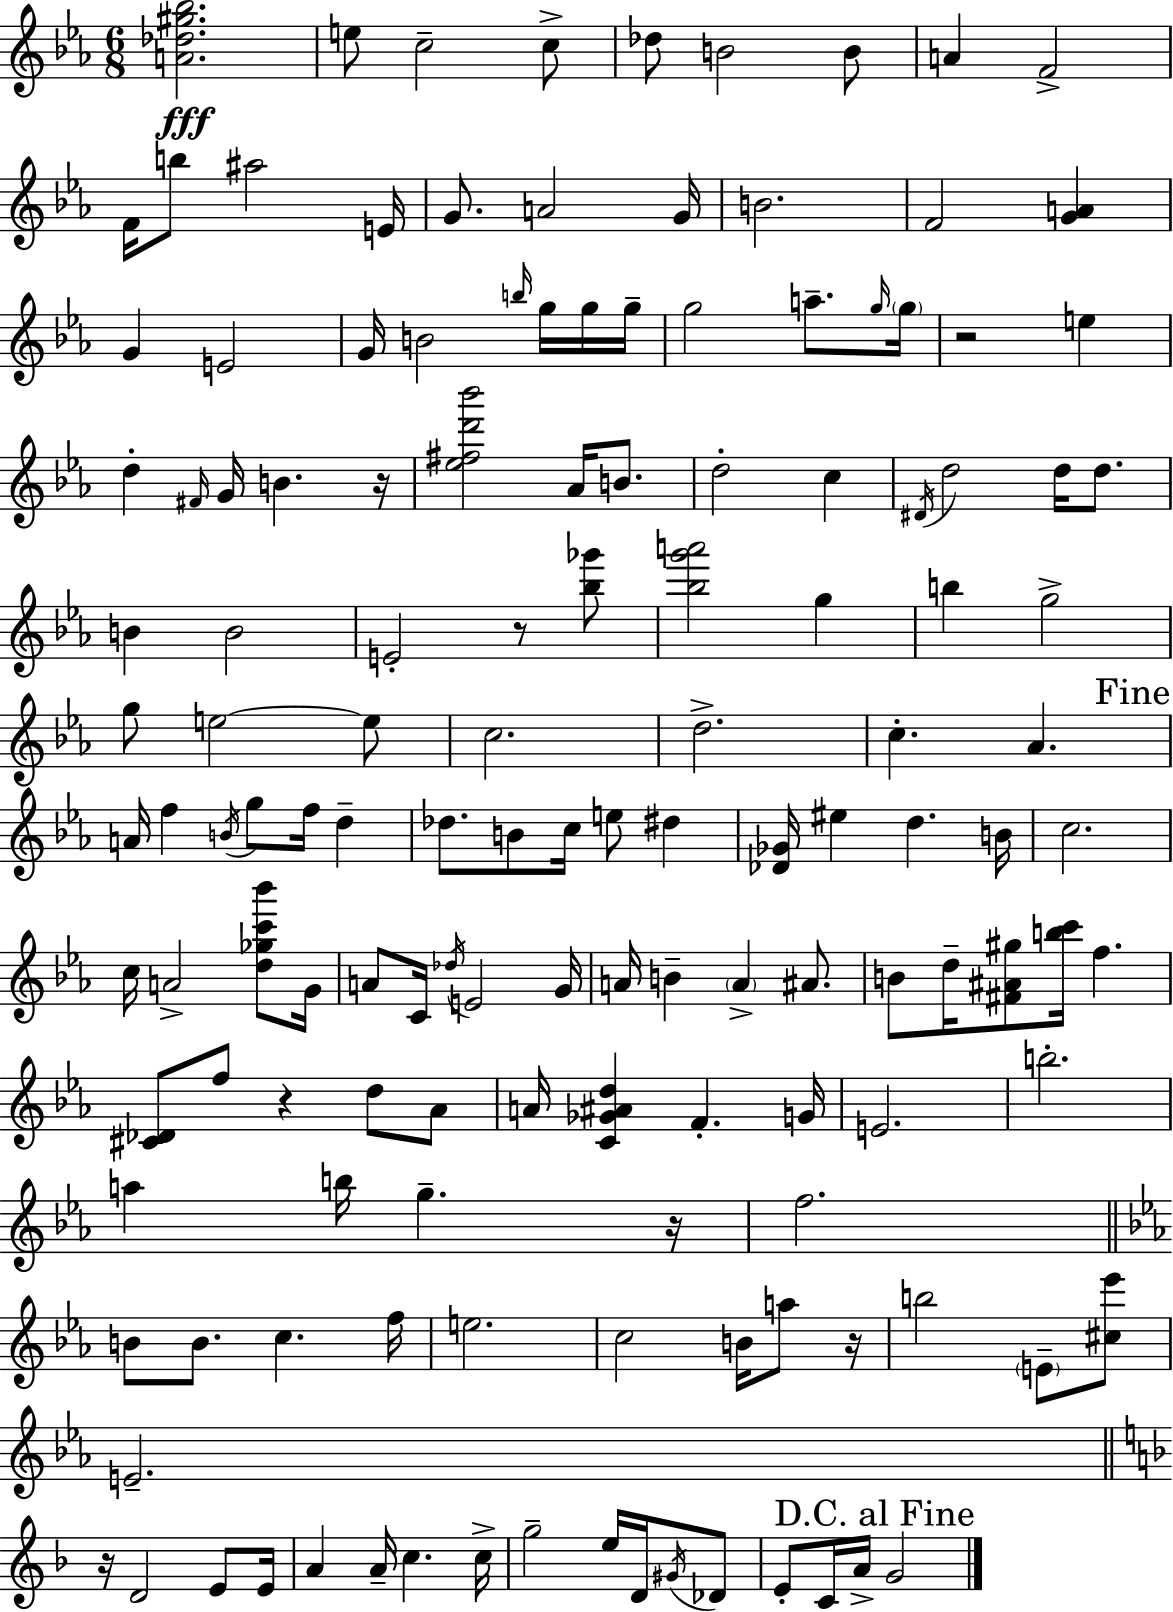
{
  \clef treble
  \numericTimeSignature
  \time 6/8
  \key c \minor
  <a' des'' gis'' bes''>2.\fff | e''8 c''2-- c''8-> | des''8 b'2 b'8 | a'4 f'2-> | \break f'16 b''8 ais''2 e'16 | g'8. a'2 g'16 | b'2. | f'2 <g' a'>4 | \break g'4 e'2 | g'16 b'2 \grace { b''16 } g''16 g''16 g''16-- | g''2 a''8.-- \grace { g''16 } \parenthesize g''16 | r2 e''4 | \break d''4-. \grace { fis'16 } g'16 b'4. r16 | <ees'' fis'' d''' bes'''>2 aes'16 b'8. | d''2-. c''4 | \acciaccatura { dis'16 } d''2 d''16 d''8. | \break b'4 b'2 | e'2-. r8 <bes'' ges'''>8 | <bes'' g''' a'''>2 g''4 | b''4 g''2-> | \break g''8 e''2~ e''8 | c''2. | d''2.-> | c''4.-. aes'4. | \break \once \override Score.RehearsalMark.break-visibility = #begin-of-line-invisible \once \override Score.RehearsalMark.self-alignment-X = #RIGHT \mark "Fine" a'16 f''4 \acciaccatura { b'16 } g''8 f''16 d''4-- | des''8. b'8 c''16 e''8 dis''4 | <des' ges'>16 eis''4 d''4. b'16 | c''2. | \break c''16 a'2-> <d'' ges'' c''' bes'''>8 g'16 | a'8 c'16 \acciaccatura { des''16 } e'2 g'16 | a'16 b'4-- \parenthesize a'4-> ais'8. | b'8 d''16-- <fis' ais' gis''>8 <b'' c'''>16 f''4. | \break <cis' des'>8 f''8 r4 d''8 aes'8 | a'16 <c' ges' ais' d''>4 f'4.-. g'16 | e'2. | b''2.-. | \break a''4 b''16 g''4.-- r16 | f''2. | \bar "||" \break \key ees \major b'8 b'8. c''4. f''16 | e''2. | c''2 b'16 a''8 r16 | b''2 \parenthesize e'8-- <cis'' ees'''>8 | \break e'2.-- | \bar "||" \break \key d \minor r16 d'2 e'8 e'16 | a'4 a'16-- c''4. c''16-> | g''2-- e''16 d'16 \acciaccatura { gis'16 } des'8 | e'8-. c'16 a'16-> g'2 | \break \once \override Score.RehearsalMark.break-visibility = #begin-of-line-invisible \once \override Score.RehearsalMark.self-alignment-X = #RIGHT \mark "D.C. al Fine" \bar "|."
}